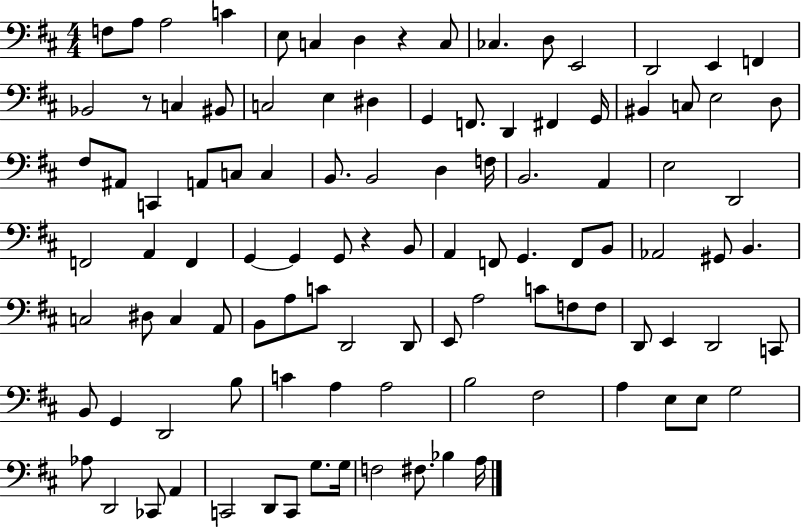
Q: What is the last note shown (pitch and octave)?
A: A3